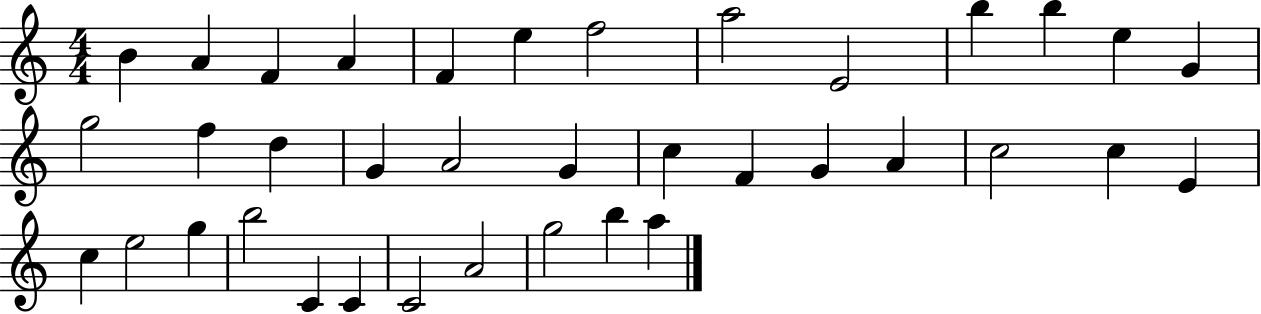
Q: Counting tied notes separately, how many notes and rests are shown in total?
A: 37